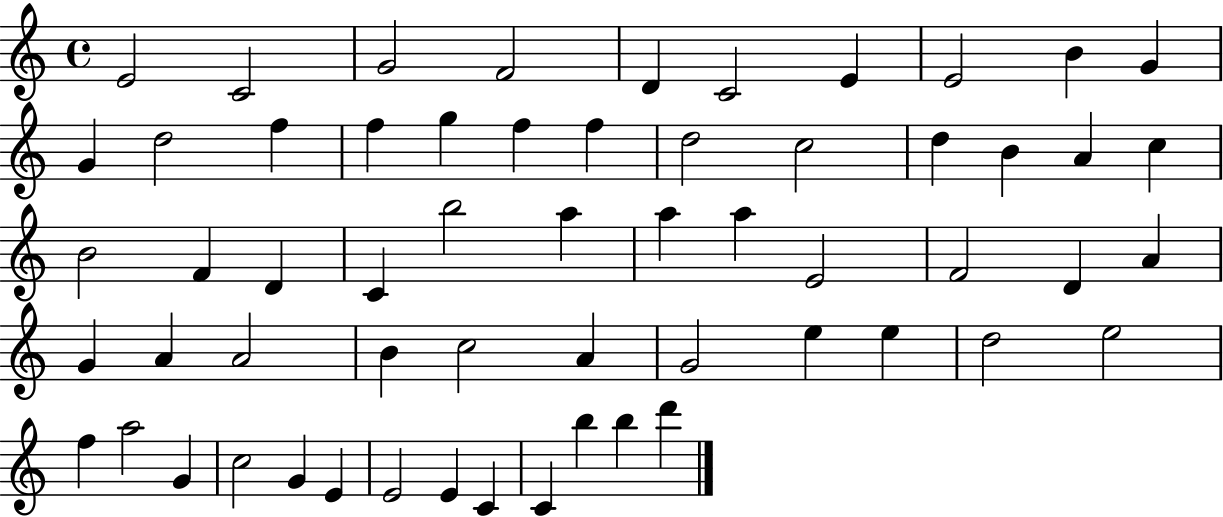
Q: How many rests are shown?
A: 0